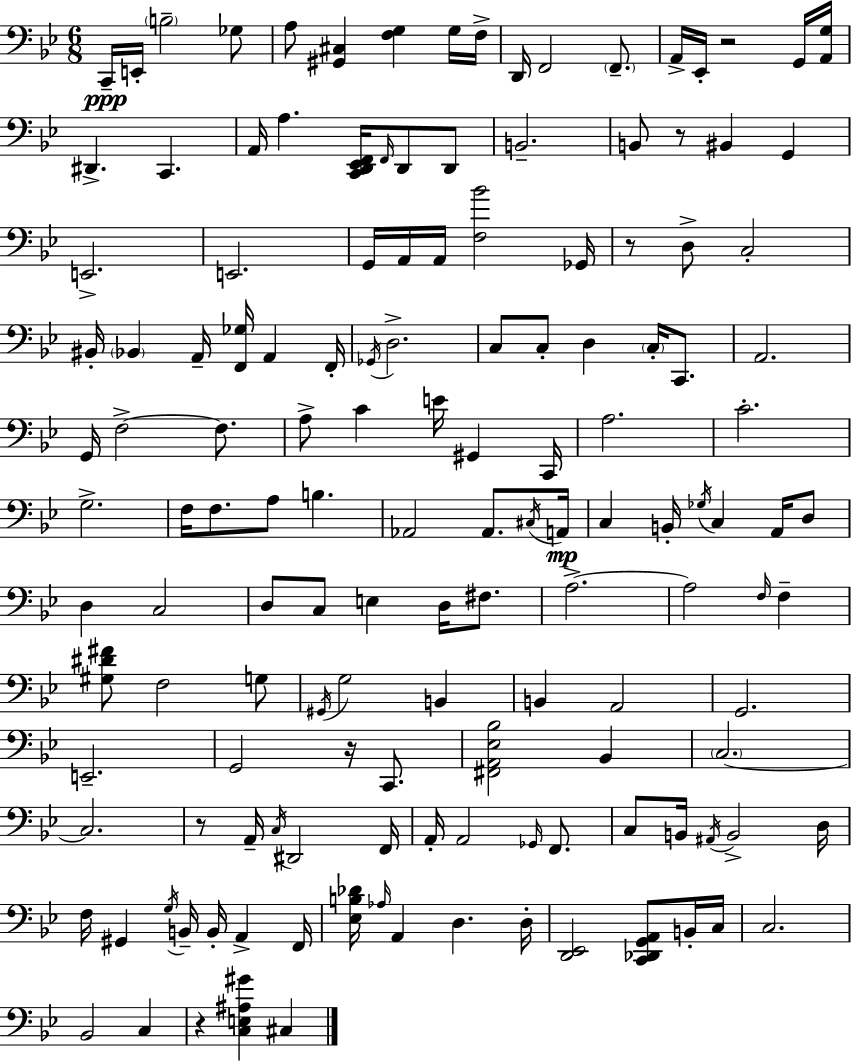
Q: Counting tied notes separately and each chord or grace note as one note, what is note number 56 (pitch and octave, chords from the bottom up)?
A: C4